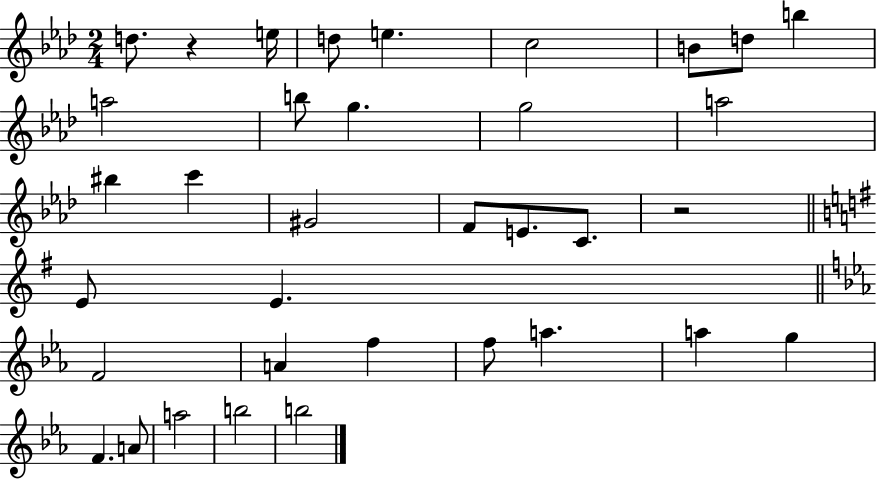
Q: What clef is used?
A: treble